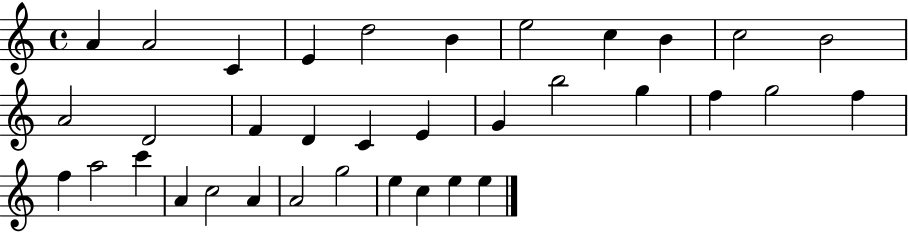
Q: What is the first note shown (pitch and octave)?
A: A4